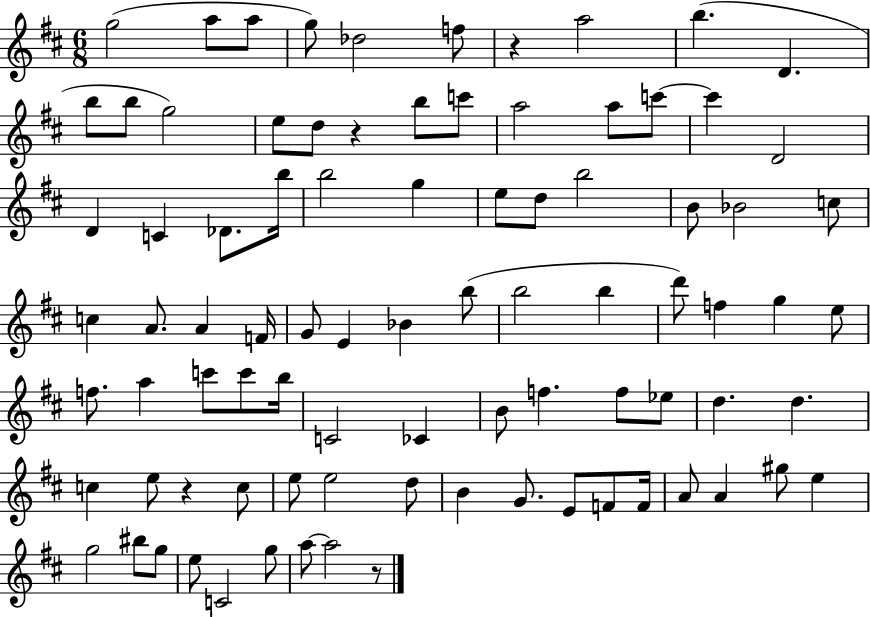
G5/h A5/e A5/e G5/e Db5/h F5/e R/q A5/h B5/q. D4/q. B5/e B5/e G5/h E5/e D5/e R/q B5/e C6/e A5/h A5/e C6/e C6/q D4/h D4/q C4/q Db4/e. B5/s B5/h G5/q E5/e D5/e B5/h B4/e Bb4/h C5/e C5/q A4/e. A4/q F4/s G4/e E4/q Bb4/q B5/e B5/h B5/q D6/e F5/q G5/q E5/e F5/e. A5/q C6/e C6/e B5/s C4/h Cb4/q B4/e F5/q. F5/e Eb5/e D5/q. D5/q. C5/q E5/e R/q C5/e E5/e E5/h D5/e B4/q G4/e. E4/e F4/e F4/s A4/e A4/q G#5/e E5/q G5/h B#5/e G5/e E5/e C4/h G5/e A5/e A5/h R/e